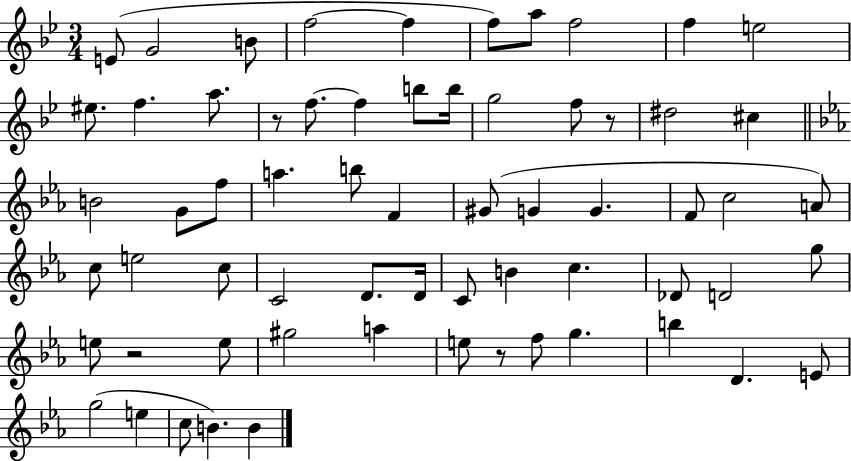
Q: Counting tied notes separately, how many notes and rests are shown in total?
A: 64